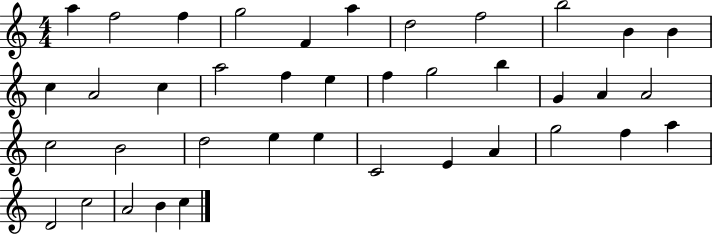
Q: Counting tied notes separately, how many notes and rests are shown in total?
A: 39